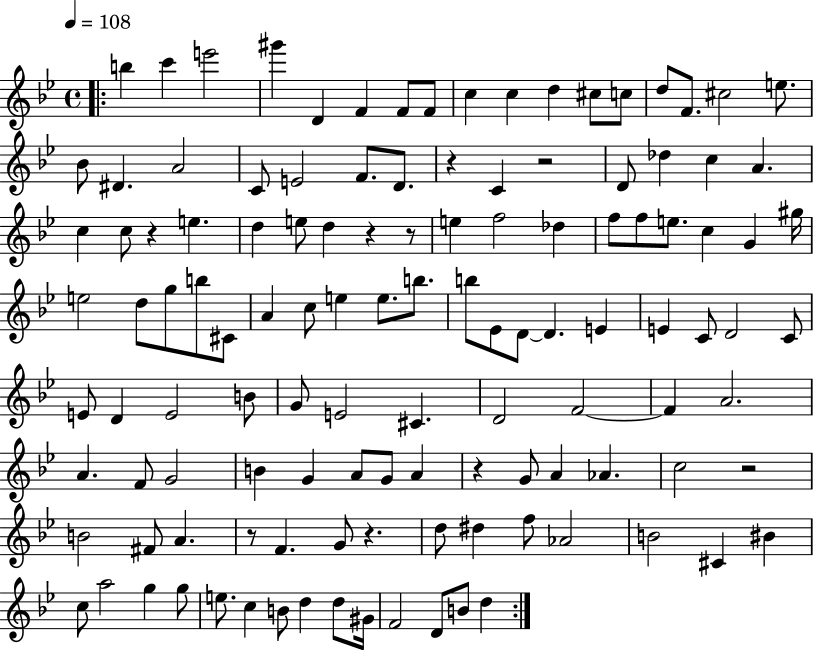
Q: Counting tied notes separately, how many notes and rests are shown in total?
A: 121